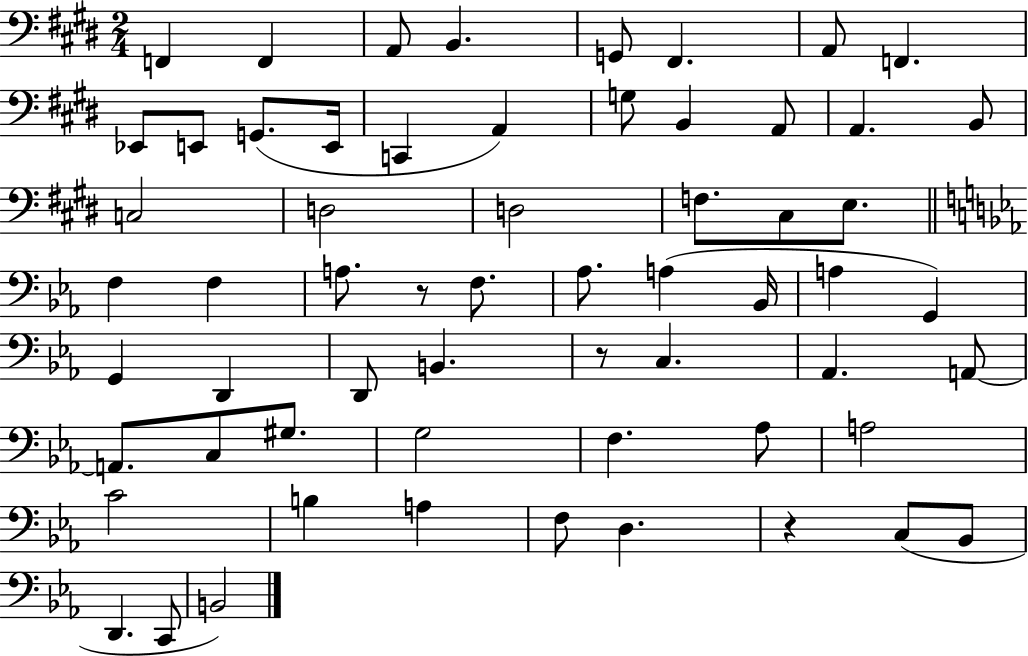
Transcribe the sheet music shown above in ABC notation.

X:1
T:
M:2/4
L:1/8
K:E clef=bass
=F,,2 =F,,2 | A,, B,,3 | =G,, F,,3 | A,, =F,,3 |
_E,, =E,, (=G,,3/2 =E,,/2 | =C,,2 A,,2) | =G, B,,2 A,, | A,,3 B,, |
=C,4 | =D,4 | =D,4 | =F,3/2 C, E,3/2 ||
K:Eb clef=bass
F,2 F,2 | =A,3/2 z F,3/2 | A,3/2 (=A,2 B,,/2 | =A,2 G,,2) |
G,,2 D,,2 | D,, =B,,3 | z C,3 | A,,3 =A,,- |
=A,,3/2 C, ^G,3/2 | G,4 | F,3 A, | =A,4 |
C4 | =B,2 =A,2 | F, D,3 | z2 (C, B,, |
D,,3 C,, | =B,,4) |]